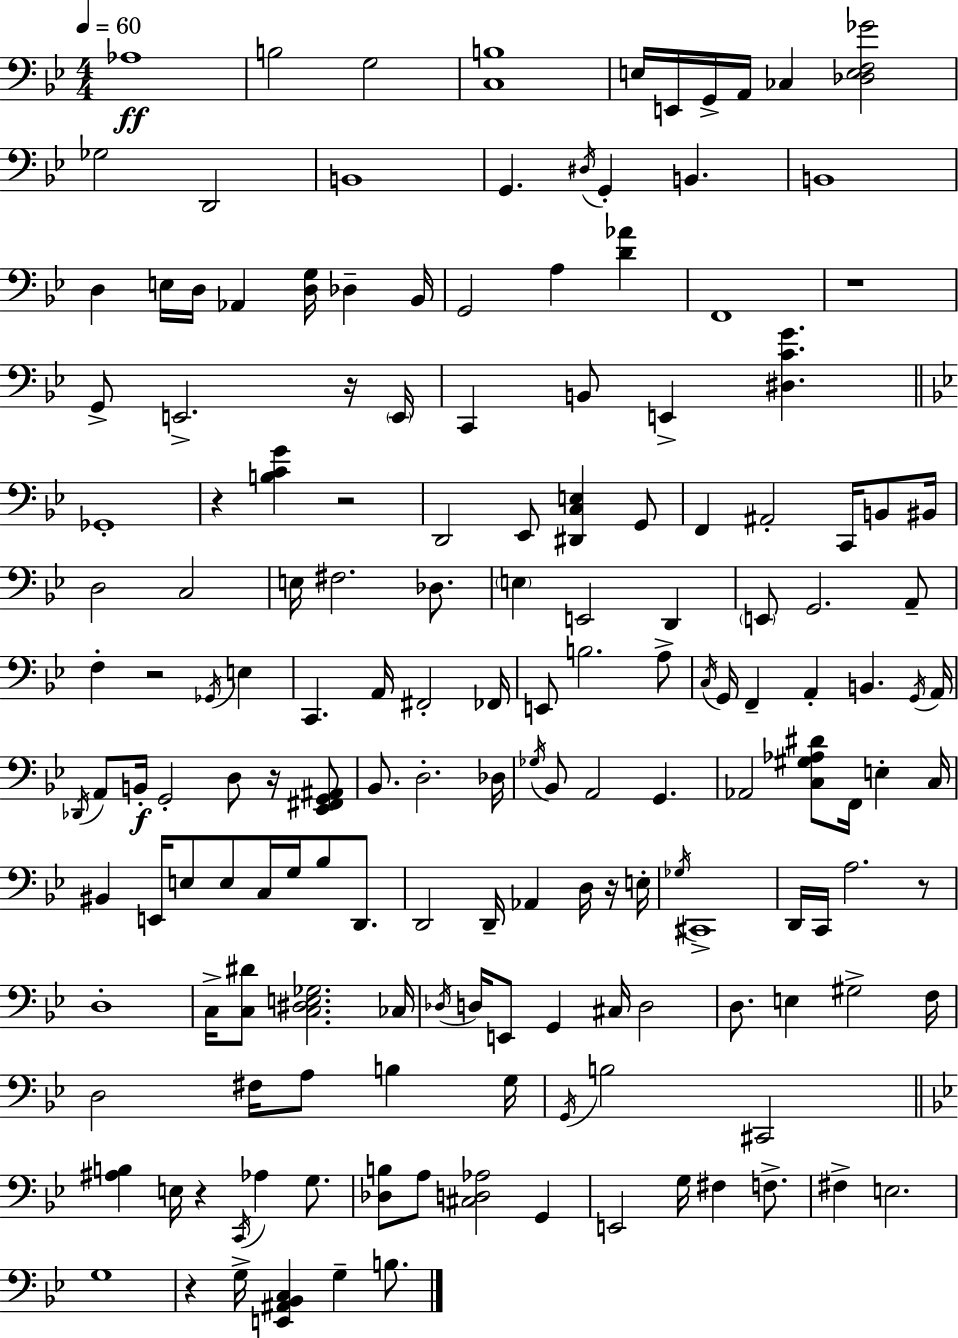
X:1
T:
M:4/4
L:1/8
Q:1/4=60
K:Bb clef=bass
!ff!_A,8 | =B,4 G,4 | [C,=B,]8 | =E,/2 =E,,/2 !accent!G,,/2 A,,/2 _C,2 [_D,=E,F,_G]4 |
_G,4 D,,4 | =B,,8 | G,,3 {/^D,/2} .G,,2 =B,,3 | =B,,8 |
D,2 =E,/2 D,/2 _A,,2 [D,G,]/2 !tenuto!_D,2 B,,/2 | G,,4 A,2 [D_A]2 | F,,8 | z8 |
!accent!G,, !accent!=E,,6 z/2 =E,,/2 | C,,2 =B,, !accent!=E,,2 [^D,CG]3 ||
K:Bb clef=bass
._G,,8 | z2 [=B,CG]2 z4 | D,,4 E,, [^D,,C,=E,]2 G,, | F,,2 .^A,,4 C,,/2 =B,, ^B,,/2 |
D,4 C,4 | =E,/2 ^F,6 _D,3/2 | =E,2 =E,,4 D,,2 | =E,, G,,6 !tenuto!A,, |
.F,2 z4 {/_G,,/2} =E,2 | C,,3 A,,/2 .^F,,4 _F,,/2 | =E,, =B,6 !accent!A, | {/C,/2} G,,/2 !tenuto!F,,2 .A,,2 =B,,3 {/G,,/2} A,,/2 |
{/_D,,/2} A,, !f!.=B,,/2 .G,,4 =D, z/2 [E,,^F,,G,,^A,,] | B,,3/2 .D,6 _D,/2 | {/_G,/2} B,, A,,4 =G,,3 | _A,,4 [C,^G,_A,^D] F,,/2 .=E,2 C,/2 |
^B,,2 =E,,/2 =E, =E, C,/2 G,/2 _B, D,,3/2 | D,,4 !tenuto!D,,/2 _A,,2 D,/2 z/2 .=E,/2 | {/_G,/2} !accent!^C,,8 | D,,/2 C,,/2 A,6 z |
.D,8 | !accent!C,/2 [C,^D] [C,^D,=E,_G,]6 _C,/2 | {/_D,/2} =D,/2 =E,, G,,2 ^C,/2 =D,4 | D,3/2 =E,2 !accent!^G,4 F,/2 |
D,4 ^F,/2 A, =B,2 G,/2 | {/G,,/2} =B,4 ^C,,4 ||
K:Gm clef=bass
[^A,=B,]2 =E,/2 z2 {/C,,/2} _A,2 G,3/2 | [_D,=B,] A, [^C,=D,_A,]4 G,,2 | =E,,4 G,/2 ^F,2 !accent!=F,3/2 | !accent!^F,2 =E,6 |
G,8 | z2 !accent!G,/2 [=E,,^A,,B,,C,]2 !tenuto!G,2 =B,3/2 |]